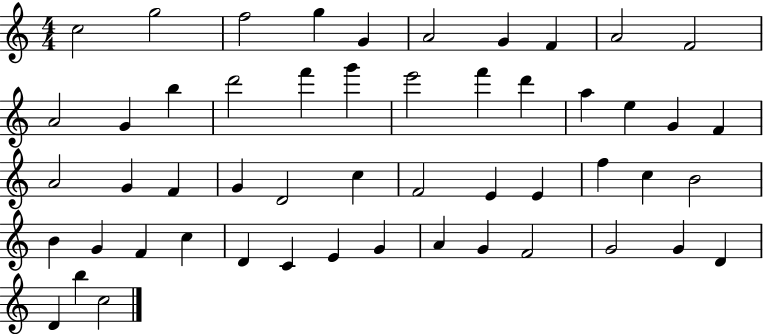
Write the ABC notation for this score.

X:1
T:
M:4/4
L:1/8
K:C
c4 g4 | f4 g2 G2 | A4 G2 F2 | A4 F4 |
A4 G2 b2 | d'4 f'2 g'2 | e'4 f'2 d'2 | a2 e2 G2 F2 |
A4 G2 F2 | G2 D4 c2 | F4 E2 E2 | f2 c2 B4 |
B2 G2 F2 c2 | D2 C2 E2 G2 | A2 G2 F4 | G4 G2 D2 |
D2 b2 c4 |]